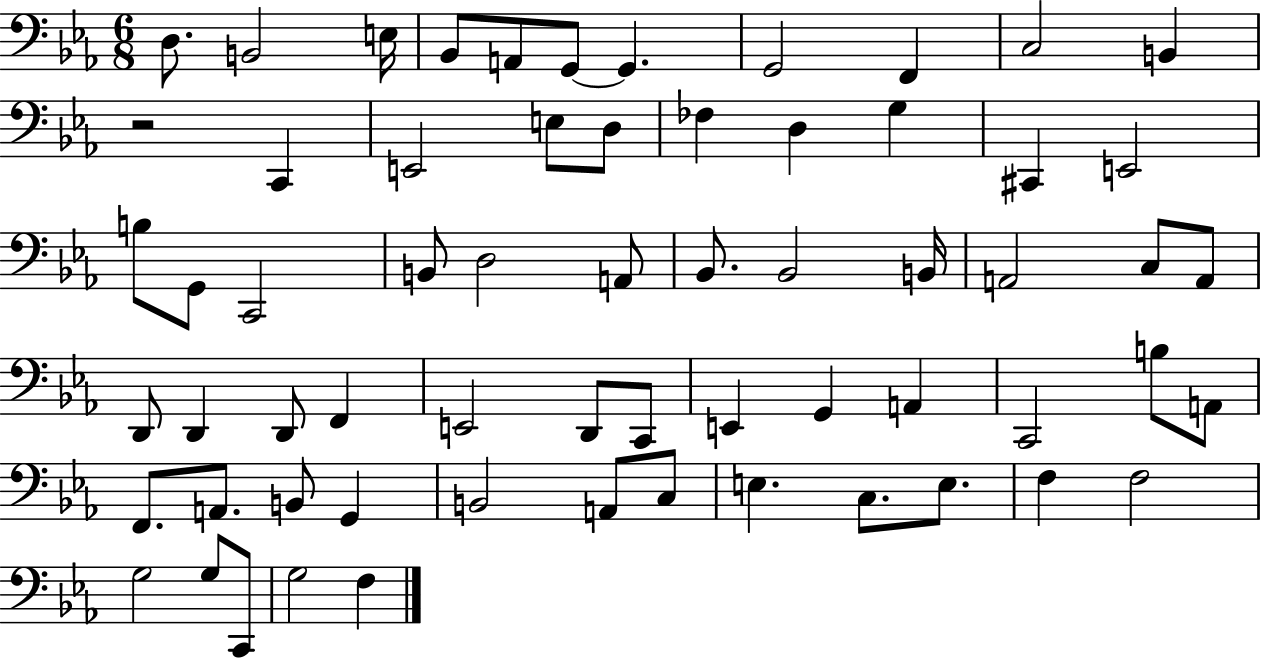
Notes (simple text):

D3/e. B2/h E3/s Bb2/e A2/e G2/e G2/q. G2/h F2/q C3/h B2/q R/h C2/q E2/h E3/e D3/e Fb3/q D3/q G3/q C#2/q E2/h B3/e G2/e C2/h B2/e D3/h A2/e Bb2/e. Bb2/h B2/s A2/h C3/e A2/e D2/e D2/q D2/e F2/q E2/h D2/e C2/e E2/q G2/q A2/q C2/h B3/e A2/e F2/e. A2/e. B2/e G2/q B2/h A2/e C3/e E3/q. C3/e. E3/e. F3/q F3/h G3/h G3/e C2/e G3/h F3/q